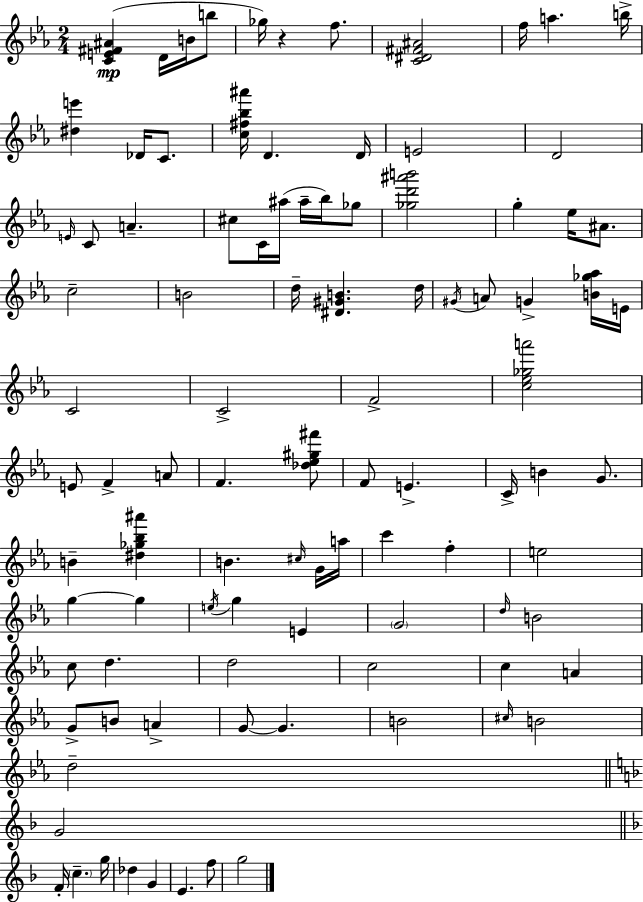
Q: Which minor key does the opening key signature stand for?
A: C minor